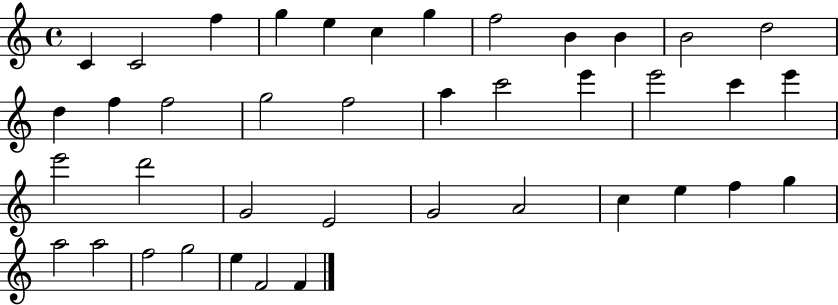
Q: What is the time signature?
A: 4/4